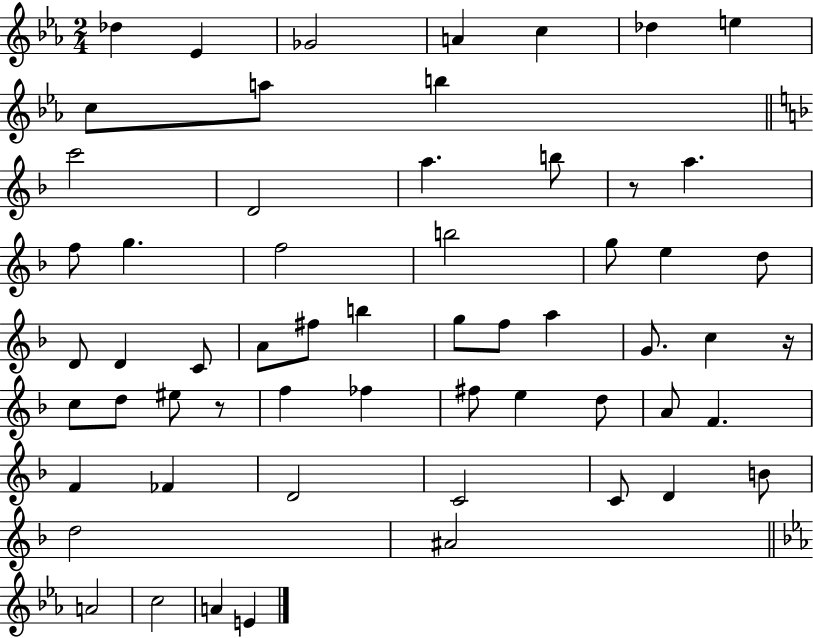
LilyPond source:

{
  \clef treble
  \numericTimeSignature
  \time 2/4
  \key ees \major
  des''4 ees'4 | ges'2 | a'4 c''4 | des''4 e''4 | \break c''8 a''8 b''4 | \bar "||" \break \key f \major c'''2 | d'2 | a''4. b''8 | r8 a''4. | \break f''8 g''4. | f''2 | b''2 | g''8 e''4 d''8 | \break d'8 d'4 c'8 | a'8 fis''8 b''4 | g''8 f''8 a''4 | g'8. c''4 r16 | \break c''8 d''8 eis''8 r8 | f''4 fes''4 | fis''8 e''4 d''8 | a'8 f'4. | \break f'4 fes'4 | d'2 | c'2 | c'8 d'4 b'8 | \break d''2 | ais'2 | \bar "||" \break \key ees \major a'2 | c''2 | a'4 e'4 | \bar "|."
}